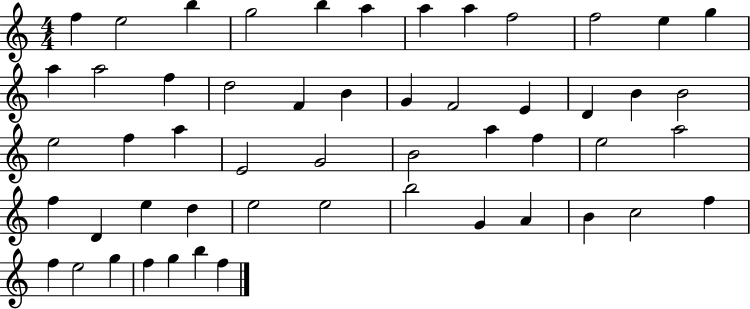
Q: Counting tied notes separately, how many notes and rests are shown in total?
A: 53